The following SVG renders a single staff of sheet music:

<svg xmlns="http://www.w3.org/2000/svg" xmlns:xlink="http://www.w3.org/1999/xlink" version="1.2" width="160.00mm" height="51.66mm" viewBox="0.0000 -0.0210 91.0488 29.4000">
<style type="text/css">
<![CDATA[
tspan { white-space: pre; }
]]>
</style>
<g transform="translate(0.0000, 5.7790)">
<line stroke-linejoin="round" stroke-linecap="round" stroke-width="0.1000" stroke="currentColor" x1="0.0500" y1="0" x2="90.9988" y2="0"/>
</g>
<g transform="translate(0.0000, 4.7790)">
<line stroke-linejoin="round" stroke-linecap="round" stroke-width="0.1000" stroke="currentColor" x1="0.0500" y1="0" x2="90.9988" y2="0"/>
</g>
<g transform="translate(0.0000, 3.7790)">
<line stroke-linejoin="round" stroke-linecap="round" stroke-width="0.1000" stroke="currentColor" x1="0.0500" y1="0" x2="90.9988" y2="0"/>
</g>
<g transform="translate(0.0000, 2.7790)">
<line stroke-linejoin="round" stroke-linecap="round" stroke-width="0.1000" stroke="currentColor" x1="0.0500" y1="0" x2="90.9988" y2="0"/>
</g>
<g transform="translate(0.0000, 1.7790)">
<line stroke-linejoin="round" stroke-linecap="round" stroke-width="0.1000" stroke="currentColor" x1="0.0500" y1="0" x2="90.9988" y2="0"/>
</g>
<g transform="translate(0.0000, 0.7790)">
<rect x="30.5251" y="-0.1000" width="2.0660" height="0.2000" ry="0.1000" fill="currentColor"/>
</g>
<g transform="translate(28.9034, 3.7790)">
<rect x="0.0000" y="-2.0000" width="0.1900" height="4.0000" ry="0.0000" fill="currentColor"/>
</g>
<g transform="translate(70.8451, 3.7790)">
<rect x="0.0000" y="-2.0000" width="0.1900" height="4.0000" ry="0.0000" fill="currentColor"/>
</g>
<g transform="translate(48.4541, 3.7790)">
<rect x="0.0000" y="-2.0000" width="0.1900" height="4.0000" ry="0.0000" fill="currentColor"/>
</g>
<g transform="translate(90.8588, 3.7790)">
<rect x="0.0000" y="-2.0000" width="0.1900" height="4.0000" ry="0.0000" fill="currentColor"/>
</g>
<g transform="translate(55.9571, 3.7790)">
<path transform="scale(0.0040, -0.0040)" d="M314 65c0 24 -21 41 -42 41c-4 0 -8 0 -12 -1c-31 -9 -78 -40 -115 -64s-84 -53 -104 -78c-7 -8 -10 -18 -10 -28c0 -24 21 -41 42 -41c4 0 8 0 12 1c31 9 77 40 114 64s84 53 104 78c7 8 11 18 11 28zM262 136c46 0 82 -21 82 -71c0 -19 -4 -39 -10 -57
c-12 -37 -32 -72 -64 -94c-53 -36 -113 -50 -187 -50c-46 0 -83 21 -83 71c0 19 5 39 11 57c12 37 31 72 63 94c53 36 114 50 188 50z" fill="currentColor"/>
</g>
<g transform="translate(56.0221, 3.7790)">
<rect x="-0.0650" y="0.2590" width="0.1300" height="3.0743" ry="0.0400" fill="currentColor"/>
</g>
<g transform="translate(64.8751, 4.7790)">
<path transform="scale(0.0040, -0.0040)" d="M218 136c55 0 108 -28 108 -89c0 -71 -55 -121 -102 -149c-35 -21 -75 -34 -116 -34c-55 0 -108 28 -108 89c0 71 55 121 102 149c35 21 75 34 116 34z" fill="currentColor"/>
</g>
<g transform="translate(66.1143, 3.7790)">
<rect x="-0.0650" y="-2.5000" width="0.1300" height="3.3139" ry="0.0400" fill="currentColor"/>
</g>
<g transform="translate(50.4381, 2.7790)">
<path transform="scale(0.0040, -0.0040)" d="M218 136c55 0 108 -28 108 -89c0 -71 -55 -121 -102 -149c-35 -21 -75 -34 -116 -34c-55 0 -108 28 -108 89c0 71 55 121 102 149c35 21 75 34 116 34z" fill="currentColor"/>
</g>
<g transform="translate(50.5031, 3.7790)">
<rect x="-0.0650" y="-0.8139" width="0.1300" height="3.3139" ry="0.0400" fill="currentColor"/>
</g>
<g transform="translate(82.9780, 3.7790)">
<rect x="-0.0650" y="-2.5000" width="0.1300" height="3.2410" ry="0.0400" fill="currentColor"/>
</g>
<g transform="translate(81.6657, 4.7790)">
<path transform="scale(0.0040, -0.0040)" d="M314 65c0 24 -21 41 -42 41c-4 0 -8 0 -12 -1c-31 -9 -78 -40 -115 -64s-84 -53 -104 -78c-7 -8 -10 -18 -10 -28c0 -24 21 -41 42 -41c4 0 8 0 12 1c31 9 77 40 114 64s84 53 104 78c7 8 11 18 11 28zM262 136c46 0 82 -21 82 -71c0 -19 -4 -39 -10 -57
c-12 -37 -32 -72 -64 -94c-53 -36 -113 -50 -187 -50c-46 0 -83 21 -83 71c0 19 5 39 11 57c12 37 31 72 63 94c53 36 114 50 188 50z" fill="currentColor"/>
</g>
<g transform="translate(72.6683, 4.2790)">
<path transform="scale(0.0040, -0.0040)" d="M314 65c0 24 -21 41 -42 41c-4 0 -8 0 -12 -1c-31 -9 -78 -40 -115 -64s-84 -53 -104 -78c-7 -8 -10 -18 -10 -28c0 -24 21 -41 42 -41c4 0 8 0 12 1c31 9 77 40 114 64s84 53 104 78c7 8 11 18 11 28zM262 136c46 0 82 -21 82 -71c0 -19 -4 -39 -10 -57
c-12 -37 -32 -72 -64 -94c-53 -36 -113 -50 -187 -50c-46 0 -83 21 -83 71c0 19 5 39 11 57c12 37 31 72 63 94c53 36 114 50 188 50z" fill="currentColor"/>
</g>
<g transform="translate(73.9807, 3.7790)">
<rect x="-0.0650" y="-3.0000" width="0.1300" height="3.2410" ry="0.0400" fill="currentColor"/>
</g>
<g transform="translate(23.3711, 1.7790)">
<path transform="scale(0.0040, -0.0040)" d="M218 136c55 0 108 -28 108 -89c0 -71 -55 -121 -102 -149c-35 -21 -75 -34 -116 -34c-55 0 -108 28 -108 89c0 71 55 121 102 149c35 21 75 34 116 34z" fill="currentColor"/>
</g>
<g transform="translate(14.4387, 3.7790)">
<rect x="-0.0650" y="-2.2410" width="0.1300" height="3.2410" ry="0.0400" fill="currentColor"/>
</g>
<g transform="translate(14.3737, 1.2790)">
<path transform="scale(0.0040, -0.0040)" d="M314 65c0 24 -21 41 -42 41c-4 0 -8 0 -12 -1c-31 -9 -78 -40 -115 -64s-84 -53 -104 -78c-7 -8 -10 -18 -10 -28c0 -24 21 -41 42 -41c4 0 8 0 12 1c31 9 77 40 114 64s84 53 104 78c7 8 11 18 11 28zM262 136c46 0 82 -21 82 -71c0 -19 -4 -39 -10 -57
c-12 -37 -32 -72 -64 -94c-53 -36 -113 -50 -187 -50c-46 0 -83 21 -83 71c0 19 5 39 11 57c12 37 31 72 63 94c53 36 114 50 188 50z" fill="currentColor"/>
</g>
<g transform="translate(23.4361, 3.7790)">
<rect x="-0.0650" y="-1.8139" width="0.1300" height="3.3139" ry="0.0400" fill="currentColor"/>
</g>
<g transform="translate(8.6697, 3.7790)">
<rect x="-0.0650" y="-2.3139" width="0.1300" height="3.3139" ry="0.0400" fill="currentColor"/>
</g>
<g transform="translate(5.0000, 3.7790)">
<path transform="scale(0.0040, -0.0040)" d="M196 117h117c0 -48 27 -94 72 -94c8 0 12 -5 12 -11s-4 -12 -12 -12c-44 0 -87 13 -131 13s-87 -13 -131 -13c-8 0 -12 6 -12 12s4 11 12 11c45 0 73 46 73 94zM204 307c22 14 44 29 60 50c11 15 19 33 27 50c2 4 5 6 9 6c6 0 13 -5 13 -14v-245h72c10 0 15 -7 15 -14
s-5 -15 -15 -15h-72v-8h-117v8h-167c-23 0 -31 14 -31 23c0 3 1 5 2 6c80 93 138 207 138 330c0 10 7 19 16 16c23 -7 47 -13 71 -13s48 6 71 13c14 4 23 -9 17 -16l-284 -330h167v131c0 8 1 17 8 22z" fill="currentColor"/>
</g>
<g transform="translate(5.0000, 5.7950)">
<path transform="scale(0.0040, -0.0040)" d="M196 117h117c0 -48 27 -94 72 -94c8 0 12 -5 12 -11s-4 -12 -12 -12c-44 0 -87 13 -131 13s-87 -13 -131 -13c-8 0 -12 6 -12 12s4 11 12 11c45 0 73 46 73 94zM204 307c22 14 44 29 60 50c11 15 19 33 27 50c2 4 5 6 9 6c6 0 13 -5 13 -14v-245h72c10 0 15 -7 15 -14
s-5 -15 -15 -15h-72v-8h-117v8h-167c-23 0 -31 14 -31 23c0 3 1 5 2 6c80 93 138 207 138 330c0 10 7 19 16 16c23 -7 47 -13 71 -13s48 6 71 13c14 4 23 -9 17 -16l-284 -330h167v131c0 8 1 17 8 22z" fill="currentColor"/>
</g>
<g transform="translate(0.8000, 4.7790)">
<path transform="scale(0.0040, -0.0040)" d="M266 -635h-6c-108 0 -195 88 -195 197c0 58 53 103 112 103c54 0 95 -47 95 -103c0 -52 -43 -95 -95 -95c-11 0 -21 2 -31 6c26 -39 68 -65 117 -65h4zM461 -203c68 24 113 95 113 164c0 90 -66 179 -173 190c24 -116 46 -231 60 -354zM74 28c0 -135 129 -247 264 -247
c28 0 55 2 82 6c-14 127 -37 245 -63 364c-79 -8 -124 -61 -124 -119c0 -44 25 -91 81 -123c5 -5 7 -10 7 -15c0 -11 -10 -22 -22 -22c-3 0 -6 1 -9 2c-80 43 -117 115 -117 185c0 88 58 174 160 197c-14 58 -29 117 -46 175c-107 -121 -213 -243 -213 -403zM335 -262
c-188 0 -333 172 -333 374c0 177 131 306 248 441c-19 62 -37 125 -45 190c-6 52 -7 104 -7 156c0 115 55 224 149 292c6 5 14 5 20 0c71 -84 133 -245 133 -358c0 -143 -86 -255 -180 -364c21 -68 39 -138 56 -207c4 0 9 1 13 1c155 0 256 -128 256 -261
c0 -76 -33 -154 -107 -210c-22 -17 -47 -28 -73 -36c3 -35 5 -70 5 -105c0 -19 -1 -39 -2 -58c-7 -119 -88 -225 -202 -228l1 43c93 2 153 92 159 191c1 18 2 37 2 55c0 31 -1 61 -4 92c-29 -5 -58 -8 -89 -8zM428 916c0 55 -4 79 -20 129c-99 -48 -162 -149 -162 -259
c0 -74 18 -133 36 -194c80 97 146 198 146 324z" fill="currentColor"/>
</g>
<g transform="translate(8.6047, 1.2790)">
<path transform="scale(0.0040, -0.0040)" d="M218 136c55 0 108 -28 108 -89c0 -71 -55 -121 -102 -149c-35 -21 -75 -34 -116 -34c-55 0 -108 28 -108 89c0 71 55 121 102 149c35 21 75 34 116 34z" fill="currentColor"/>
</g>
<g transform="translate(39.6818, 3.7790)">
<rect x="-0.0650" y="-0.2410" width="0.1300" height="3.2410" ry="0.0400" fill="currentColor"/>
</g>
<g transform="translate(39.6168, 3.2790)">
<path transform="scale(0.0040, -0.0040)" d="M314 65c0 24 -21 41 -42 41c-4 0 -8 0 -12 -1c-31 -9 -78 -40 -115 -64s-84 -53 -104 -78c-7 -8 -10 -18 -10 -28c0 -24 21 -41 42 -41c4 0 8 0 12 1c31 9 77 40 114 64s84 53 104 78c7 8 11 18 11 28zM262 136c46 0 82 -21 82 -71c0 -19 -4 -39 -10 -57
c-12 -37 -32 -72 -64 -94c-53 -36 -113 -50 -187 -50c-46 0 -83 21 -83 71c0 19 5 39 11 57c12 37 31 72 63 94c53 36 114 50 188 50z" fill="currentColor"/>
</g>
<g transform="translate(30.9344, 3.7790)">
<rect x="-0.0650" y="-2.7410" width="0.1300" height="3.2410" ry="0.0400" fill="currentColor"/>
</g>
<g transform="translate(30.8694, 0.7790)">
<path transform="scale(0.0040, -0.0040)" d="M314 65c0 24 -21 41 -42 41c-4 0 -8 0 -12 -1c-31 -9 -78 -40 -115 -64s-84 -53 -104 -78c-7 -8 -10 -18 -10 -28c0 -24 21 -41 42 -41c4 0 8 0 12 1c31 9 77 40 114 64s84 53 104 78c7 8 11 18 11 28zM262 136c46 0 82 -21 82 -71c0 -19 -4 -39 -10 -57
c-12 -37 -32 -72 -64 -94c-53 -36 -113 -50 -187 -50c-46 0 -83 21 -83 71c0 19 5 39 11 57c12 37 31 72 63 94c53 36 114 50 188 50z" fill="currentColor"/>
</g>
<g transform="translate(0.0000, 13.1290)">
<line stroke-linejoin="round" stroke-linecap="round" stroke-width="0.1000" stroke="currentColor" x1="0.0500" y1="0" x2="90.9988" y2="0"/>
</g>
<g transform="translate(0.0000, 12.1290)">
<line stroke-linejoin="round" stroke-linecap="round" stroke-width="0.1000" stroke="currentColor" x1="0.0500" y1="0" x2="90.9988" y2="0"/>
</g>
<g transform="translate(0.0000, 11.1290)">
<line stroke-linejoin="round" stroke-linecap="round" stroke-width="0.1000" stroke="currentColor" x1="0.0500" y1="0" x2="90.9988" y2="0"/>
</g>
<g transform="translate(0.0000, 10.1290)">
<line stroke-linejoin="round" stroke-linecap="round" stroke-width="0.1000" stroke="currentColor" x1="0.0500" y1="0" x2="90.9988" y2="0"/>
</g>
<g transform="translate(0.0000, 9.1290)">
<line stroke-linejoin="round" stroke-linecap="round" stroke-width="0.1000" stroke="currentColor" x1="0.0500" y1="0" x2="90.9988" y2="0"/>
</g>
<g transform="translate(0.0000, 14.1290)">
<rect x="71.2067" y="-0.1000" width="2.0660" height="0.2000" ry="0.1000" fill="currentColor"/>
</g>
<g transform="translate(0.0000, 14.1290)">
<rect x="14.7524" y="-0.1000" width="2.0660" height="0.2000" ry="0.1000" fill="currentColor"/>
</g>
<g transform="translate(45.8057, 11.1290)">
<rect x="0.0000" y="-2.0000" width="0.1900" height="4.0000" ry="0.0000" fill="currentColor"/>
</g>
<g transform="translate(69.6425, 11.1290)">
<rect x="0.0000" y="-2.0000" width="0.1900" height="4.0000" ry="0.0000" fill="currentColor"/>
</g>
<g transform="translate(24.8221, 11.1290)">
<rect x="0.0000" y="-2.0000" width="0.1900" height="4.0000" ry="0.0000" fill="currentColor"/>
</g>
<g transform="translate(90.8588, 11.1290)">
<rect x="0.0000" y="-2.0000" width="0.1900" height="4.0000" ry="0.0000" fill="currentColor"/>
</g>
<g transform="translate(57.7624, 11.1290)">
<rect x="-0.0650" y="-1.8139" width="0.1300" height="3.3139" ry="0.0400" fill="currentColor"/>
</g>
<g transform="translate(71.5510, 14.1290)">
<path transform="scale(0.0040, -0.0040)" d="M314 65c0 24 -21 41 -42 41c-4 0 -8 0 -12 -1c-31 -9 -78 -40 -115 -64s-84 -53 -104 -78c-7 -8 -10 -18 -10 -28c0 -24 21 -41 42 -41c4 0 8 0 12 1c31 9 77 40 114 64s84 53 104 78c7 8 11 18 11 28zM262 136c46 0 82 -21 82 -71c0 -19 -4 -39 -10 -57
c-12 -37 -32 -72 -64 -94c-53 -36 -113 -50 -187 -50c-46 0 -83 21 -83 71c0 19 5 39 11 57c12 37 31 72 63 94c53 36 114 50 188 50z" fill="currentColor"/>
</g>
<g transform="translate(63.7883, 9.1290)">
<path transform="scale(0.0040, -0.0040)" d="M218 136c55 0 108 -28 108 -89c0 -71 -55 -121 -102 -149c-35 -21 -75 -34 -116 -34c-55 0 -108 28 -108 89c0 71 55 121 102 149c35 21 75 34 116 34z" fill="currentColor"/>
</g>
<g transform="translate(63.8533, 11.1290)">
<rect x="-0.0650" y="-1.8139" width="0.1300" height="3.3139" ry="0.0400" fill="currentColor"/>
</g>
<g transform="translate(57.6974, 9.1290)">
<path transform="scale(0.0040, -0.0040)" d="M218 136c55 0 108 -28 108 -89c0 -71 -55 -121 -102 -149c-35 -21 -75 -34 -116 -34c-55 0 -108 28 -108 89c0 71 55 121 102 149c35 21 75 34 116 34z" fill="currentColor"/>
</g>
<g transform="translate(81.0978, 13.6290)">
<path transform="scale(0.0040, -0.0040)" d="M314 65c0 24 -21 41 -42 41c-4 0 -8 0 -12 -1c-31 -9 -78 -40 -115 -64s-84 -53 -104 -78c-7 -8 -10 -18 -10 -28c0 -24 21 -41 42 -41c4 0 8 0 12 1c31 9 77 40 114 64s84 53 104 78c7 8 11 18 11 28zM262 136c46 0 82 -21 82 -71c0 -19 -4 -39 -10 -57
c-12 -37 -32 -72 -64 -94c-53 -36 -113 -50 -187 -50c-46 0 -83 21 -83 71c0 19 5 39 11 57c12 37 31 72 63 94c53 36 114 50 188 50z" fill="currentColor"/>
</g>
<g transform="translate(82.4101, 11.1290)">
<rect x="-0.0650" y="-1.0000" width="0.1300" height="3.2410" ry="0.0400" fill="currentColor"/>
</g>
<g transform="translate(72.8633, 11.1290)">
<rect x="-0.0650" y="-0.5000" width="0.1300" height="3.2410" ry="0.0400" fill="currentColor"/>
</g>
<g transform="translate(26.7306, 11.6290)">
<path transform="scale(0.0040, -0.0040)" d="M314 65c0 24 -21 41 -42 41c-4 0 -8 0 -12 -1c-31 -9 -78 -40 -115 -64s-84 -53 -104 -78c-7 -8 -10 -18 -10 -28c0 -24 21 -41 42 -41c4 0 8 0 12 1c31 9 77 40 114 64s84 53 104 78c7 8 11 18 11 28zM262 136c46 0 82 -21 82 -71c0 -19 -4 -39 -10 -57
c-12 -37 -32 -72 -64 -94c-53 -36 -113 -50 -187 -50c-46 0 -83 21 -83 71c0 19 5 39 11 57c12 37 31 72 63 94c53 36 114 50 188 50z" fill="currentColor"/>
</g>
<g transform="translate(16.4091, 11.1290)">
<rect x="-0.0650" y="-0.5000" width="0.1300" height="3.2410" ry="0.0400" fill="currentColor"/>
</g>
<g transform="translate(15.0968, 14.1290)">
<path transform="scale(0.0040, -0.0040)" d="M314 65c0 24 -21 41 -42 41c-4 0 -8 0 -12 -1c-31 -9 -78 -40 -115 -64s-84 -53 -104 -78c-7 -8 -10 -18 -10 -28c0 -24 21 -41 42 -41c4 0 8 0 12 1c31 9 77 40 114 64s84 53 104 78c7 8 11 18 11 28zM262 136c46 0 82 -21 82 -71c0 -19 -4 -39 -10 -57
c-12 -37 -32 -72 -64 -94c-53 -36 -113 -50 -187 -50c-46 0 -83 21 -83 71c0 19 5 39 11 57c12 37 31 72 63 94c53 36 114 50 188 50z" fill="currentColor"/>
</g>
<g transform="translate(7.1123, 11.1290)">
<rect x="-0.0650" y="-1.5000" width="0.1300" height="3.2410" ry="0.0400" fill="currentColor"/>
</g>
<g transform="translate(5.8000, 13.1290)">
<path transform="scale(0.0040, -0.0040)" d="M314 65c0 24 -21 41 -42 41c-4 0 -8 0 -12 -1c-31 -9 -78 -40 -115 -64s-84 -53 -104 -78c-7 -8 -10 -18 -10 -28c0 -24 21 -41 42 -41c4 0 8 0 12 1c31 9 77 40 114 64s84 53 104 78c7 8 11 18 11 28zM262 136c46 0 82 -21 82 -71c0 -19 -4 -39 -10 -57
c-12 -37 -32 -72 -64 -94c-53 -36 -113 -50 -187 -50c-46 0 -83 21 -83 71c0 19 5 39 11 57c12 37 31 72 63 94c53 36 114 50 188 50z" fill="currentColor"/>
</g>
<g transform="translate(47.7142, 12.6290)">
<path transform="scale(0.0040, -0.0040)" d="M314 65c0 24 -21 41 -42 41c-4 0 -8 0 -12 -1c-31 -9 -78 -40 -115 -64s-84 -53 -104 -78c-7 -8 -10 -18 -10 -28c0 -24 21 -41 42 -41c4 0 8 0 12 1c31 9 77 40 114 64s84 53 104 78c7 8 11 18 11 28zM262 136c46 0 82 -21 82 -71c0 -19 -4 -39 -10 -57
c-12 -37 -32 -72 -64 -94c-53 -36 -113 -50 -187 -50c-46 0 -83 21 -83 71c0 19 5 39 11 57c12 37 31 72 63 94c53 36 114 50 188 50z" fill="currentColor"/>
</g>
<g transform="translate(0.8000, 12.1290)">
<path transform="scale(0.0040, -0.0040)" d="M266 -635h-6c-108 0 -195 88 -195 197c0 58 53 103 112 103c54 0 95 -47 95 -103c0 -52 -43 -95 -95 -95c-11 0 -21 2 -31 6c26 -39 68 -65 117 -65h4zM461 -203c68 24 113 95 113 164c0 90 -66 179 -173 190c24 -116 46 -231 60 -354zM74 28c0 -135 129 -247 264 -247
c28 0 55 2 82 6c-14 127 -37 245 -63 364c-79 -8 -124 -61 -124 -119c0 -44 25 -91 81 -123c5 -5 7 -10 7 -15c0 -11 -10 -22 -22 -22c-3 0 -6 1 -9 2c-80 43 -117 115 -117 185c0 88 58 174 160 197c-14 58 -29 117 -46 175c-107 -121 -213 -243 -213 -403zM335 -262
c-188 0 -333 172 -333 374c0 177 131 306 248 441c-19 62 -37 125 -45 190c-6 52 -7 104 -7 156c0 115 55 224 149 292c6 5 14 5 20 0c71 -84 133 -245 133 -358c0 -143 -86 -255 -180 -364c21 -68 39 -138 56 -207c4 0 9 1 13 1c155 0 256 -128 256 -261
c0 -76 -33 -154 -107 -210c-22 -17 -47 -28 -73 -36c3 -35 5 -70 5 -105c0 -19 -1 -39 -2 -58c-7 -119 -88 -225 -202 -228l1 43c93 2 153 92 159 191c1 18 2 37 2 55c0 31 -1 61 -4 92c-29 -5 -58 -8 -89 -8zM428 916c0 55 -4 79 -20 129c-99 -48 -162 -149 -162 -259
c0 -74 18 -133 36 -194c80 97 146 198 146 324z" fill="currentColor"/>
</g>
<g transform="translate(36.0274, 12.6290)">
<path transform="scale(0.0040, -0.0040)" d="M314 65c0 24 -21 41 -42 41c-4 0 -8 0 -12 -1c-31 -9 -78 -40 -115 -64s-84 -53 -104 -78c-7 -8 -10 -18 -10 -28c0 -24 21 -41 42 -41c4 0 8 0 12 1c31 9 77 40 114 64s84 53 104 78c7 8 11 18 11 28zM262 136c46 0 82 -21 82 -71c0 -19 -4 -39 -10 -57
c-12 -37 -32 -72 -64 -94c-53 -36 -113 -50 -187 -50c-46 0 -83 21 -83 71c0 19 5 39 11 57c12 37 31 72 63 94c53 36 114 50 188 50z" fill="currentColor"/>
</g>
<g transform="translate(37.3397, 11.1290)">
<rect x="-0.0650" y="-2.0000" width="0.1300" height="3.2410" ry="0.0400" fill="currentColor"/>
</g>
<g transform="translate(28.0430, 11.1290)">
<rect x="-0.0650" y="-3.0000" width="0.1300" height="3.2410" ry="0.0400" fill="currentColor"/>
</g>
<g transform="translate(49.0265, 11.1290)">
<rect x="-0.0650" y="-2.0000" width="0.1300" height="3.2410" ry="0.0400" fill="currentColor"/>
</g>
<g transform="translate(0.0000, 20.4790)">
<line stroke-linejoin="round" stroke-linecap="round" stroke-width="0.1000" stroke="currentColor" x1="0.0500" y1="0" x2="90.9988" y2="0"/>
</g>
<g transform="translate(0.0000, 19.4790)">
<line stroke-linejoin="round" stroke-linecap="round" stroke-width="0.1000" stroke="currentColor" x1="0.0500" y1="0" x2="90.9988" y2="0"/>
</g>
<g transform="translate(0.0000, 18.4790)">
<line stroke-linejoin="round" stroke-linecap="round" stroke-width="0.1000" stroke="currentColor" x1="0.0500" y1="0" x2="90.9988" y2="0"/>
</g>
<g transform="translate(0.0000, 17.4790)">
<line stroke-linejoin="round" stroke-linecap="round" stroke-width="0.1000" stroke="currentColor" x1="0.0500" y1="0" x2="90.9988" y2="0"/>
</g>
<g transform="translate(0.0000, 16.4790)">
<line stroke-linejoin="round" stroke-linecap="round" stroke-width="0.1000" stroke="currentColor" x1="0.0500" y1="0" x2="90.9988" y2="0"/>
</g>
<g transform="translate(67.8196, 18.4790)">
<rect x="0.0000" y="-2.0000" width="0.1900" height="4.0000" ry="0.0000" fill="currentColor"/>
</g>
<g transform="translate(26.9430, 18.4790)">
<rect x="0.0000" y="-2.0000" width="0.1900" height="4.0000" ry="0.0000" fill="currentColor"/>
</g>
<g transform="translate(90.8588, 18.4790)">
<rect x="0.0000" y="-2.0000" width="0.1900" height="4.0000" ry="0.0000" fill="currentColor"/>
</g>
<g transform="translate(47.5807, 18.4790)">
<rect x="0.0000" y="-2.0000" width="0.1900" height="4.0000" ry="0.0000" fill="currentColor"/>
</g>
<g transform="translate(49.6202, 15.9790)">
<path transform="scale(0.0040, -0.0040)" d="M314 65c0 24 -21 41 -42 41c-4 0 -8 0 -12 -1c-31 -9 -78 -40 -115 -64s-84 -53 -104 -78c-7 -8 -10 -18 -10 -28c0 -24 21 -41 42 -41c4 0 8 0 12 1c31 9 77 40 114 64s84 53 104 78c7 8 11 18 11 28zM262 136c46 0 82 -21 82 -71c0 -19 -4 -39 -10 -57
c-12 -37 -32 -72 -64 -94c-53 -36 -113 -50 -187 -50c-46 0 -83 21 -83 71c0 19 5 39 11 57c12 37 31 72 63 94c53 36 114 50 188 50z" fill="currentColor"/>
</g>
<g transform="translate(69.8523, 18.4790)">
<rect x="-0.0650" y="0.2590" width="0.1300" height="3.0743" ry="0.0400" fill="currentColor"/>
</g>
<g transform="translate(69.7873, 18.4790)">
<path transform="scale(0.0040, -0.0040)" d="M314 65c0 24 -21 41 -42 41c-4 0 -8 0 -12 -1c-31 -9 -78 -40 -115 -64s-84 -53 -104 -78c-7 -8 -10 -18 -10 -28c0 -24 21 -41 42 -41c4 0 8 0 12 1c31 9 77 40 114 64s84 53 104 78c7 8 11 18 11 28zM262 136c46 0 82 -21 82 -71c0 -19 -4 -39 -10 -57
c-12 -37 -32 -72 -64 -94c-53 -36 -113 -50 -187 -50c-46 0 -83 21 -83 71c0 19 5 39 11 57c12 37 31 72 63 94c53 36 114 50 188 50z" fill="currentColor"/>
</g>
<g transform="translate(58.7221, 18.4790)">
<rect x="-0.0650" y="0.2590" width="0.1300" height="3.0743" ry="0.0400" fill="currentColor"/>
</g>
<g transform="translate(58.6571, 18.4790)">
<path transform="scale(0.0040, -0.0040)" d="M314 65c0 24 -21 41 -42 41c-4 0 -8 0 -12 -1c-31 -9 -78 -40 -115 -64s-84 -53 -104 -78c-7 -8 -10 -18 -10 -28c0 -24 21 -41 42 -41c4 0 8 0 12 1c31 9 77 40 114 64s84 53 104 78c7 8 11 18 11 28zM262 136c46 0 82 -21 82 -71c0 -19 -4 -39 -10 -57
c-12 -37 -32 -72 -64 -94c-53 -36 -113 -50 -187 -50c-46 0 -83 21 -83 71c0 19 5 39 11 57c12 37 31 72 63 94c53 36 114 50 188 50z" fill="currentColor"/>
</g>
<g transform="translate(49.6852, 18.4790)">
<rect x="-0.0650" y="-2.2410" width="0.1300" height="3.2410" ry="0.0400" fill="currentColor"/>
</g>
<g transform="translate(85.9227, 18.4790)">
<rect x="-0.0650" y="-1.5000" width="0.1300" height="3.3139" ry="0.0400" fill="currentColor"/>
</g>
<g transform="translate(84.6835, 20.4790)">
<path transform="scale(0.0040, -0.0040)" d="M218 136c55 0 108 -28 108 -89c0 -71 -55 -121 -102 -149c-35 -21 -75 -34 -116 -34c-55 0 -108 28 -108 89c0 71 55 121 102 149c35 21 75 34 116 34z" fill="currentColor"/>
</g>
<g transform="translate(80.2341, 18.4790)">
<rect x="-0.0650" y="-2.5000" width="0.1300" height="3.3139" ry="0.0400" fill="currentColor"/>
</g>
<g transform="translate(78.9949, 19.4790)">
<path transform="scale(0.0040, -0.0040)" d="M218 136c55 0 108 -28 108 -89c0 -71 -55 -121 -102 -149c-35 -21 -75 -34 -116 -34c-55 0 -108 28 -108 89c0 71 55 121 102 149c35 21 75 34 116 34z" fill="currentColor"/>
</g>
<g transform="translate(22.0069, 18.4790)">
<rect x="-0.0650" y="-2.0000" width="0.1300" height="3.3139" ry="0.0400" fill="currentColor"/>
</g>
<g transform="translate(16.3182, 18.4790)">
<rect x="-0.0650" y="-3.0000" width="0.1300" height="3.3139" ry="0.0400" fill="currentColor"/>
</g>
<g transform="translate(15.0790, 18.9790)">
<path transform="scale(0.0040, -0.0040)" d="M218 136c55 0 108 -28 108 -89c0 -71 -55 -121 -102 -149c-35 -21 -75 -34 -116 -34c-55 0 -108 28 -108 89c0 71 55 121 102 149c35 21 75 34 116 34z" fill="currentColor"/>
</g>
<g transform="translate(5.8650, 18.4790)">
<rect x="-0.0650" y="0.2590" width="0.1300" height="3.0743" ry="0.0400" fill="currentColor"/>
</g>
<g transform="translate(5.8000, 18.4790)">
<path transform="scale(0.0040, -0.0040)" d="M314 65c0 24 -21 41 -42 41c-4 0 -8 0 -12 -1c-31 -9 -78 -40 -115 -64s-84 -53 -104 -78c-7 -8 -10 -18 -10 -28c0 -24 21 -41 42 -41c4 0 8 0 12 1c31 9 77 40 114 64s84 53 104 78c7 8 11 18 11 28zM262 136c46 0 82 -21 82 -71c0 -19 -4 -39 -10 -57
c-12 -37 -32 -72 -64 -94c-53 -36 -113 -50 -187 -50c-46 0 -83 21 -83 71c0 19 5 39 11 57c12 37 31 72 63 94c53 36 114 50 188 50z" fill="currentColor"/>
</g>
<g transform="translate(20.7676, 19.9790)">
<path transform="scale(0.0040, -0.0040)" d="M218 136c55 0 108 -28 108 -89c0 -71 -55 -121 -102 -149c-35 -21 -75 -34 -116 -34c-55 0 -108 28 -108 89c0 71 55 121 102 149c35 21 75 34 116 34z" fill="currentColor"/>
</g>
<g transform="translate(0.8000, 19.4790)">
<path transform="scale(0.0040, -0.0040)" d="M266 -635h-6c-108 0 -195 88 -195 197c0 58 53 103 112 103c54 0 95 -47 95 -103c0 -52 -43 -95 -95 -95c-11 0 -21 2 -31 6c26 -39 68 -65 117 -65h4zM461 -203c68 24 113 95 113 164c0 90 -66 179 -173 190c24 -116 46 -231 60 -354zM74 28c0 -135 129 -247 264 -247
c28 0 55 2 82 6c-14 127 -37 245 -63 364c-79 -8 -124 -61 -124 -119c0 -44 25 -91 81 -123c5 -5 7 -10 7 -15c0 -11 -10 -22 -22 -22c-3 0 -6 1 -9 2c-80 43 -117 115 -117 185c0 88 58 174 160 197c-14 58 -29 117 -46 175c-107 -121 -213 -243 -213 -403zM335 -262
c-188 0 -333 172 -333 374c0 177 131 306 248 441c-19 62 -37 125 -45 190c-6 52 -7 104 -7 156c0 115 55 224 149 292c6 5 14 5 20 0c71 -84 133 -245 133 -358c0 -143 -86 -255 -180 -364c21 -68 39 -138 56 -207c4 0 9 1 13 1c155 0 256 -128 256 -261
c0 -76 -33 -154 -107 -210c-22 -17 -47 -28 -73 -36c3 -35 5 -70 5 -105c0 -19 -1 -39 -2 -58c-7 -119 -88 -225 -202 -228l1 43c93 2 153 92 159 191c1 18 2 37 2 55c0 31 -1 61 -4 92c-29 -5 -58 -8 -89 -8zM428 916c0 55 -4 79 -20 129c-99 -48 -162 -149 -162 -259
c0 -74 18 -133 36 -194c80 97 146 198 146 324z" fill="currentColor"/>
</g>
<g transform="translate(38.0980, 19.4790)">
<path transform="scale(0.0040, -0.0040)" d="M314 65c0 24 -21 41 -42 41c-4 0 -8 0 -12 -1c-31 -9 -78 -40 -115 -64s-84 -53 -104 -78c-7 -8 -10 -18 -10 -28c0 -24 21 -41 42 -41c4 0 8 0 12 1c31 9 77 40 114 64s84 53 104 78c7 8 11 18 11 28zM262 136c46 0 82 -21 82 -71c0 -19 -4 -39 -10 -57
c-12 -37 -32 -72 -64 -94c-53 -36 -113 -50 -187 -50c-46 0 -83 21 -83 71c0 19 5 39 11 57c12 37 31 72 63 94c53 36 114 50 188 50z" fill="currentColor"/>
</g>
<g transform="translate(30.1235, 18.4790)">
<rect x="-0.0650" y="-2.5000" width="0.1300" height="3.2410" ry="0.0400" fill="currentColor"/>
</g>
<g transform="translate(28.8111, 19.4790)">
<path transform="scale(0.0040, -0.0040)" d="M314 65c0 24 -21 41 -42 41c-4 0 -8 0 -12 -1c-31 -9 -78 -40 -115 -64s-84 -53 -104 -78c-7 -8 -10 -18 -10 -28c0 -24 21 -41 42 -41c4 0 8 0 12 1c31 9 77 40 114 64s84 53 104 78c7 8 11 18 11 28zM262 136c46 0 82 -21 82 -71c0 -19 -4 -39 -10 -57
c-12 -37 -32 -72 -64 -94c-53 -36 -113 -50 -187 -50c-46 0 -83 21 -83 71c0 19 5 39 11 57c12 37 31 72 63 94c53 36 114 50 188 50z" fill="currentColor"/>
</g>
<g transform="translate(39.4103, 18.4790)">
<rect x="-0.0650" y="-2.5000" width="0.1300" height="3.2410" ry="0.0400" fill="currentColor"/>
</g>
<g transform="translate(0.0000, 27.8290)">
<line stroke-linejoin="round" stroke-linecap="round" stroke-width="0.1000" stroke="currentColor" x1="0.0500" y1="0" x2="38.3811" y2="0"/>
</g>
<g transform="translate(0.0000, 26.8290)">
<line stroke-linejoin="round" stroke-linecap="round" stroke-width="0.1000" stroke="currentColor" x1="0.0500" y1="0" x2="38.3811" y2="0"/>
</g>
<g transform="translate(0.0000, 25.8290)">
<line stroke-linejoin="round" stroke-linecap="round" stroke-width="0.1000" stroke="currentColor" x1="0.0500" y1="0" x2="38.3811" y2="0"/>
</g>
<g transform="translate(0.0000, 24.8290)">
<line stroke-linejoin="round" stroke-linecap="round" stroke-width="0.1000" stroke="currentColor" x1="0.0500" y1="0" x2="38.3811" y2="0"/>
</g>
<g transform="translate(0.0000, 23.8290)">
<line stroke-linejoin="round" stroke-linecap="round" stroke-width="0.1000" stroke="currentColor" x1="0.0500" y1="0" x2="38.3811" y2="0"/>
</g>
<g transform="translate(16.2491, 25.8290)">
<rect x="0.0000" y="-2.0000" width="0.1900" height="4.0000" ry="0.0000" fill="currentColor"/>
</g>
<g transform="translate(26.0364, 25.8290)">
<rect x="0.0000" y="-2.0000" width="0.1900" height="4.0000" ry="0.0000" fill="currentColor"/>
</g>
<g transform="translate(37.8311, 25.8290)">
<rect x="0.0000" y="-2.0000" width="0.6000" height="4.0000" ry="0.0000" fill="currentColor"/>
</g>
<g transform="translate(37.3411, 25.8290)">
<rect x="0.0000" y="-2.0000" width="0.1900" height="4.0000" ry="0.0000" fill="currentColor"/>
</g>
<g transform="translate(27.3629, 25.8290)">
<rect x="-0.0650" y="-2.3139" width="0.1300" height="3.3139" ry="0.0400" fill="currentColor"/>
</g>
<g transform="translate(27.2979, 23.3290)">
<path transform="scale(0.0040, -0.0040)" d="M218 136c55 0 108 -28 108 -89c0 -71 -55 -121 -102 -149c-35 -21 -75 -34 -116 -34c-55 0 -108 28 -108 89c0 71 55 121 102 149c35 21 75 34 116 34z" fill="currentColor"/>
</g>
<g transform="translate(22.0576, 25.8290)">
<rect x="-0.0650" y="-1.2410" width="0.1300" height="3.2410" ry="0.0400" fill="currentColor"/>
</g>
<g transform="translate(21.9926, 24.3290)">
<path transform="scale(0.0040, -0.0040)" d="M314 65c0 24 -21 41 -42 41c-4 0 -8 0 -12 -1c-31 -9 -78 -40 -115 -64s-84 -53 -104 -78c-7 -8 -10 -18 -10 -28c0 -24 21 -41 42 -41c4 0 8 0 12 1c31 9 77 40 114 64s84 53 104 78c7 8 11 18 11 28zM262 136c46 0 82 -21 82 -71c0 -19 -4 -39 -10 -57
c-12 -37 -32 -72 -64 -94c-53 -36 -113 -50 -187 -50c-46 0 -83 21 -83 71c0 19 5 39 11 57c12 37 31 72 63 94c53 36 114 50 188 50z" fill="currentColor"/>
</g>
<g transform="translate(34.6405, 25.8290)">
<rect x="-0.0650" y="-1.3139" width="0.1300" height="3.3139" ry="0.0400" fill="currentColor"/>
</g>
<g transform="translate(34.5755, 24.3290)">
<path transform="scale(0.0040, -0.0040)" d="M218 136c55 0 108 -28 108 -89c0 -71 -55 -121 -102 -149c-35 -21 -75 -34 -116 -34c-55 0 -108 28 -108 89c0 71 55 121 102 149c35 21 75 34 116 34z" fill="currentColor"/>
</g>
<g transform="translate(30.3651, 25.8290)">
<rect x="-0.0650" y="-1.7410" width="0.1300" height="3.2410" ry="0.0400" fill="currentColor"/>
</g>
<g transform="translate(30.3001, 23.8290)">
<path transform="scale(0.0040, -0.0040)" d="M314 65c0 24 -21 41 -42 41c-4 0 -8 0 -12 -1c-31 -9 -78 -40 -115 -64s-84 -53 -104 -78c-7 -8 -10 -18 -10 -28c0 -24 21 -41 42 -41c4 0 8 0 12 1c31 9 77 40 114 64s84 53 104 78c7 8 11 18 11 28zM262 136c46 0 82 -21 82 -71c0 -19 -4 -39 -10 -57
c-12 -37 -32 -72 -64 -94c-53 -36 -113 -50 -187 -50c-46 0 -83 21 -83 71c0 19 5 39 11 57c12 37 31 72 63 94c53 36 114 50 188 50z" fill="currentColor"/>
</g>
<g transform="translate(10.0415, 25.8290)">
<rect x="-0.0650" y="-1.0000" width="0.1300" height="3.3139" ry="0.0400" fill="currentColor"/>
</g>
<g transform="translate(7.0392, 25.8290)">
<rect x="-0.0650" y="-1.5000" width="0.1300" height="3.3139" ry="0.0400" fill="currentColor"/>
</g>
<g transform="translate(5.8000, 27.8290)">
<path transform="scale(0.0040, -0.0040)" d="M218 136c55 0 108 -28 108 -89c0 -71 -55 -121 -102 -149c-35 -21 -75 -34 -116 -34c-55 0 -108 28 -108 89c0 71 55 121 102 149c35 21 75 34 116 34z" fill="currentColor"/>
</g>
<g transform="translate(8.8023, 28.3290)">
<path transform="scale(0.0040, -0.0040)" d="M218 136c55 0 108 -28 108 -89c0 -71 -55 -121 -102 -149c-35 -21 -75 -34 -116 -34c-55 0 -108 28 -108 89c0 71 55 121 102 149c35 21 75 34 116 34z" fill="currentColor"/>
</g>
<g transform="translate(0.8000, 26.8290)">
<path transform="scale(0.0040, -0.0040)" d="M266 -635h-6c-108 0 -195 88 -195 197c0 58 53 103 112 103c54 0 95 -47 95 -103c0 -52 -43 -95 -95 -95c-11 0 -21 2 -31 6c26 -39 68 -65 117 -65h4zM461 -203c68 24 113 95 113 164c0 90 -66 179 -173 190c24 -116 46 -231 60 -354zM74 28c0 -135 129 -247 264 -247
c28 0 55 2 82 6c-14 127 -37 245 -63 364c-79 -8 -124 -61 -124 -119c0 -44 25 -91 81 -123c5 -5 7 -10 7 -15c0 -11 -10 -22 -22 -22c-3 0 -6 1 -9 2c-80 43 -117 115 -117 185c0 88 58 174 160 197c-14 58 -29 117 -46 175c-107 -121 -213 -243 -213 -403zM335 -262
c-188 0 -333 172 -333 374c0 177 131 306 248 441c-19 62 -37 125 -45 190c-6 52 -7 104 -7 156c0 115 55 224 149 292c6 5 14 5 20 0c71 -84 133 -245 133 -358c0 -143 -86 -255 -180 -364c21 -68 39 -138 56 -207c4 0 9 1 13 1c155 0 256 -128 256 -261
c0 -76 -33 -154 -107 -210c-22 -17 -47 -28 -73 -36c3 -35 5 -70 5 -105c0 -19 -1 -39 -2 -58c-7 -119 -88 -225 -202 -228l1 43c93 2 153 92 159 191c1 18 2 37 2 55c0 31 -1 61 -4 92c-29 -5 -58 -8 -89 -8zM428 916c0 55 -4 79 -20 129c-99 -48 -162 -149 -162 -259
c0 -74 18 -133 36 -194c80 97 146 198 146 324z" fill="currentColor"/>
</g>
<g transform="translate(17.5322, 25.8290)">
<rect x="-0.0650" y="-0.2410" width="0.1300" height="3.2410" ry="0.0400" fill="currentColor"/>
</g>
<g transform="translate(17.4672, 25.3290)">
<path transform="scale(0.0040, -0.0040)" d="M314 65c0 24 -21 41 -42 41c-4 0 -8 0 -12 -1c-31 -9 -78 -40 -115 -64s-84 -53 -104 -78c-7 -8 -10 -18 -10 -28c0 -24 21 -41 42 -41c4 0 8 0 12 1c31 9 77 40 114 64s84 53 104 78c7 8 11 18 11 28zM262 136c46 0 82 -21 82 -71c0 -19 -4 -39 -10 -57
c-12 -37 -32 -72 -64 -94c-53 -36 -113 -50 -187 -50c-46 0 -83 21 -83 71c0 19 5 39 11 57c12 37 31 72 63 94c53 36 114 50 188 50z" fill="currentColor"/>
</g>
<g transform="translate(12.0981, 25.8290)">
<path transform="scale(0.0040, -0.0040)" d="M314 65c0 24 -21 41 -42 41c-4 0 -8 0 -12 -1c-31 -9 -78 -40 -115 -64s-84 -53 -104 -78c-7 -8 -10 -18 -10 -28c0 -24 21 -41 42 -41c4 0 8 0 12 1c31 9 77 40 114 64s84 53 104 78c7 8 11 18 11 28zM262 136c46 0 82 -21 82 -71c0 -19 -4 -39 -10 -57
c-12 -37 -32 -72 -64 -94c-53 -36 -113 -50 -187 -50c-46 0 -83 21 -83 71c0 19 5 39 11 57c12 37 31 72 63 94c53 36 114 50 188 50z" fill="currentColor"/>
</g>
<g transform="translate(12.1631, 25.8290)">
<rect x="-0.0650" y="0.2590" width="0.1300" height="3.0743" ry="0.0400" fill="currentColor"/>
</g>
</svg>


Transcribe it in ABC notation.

X:1
T:
M:4/4
L:1/8
K:C
g2 g4 f2 | a4 c4 | d2 B4 G2 | A4 G4 |
E4 C4 | A4 F4 | F4 f2 f2 | C4 D4 |
B4 A2 F2 | G4 G4 | g4 B4 | B4 G2 E2 |
E2 D2 B4 | c4 e4 | g2 f4 e2 |]